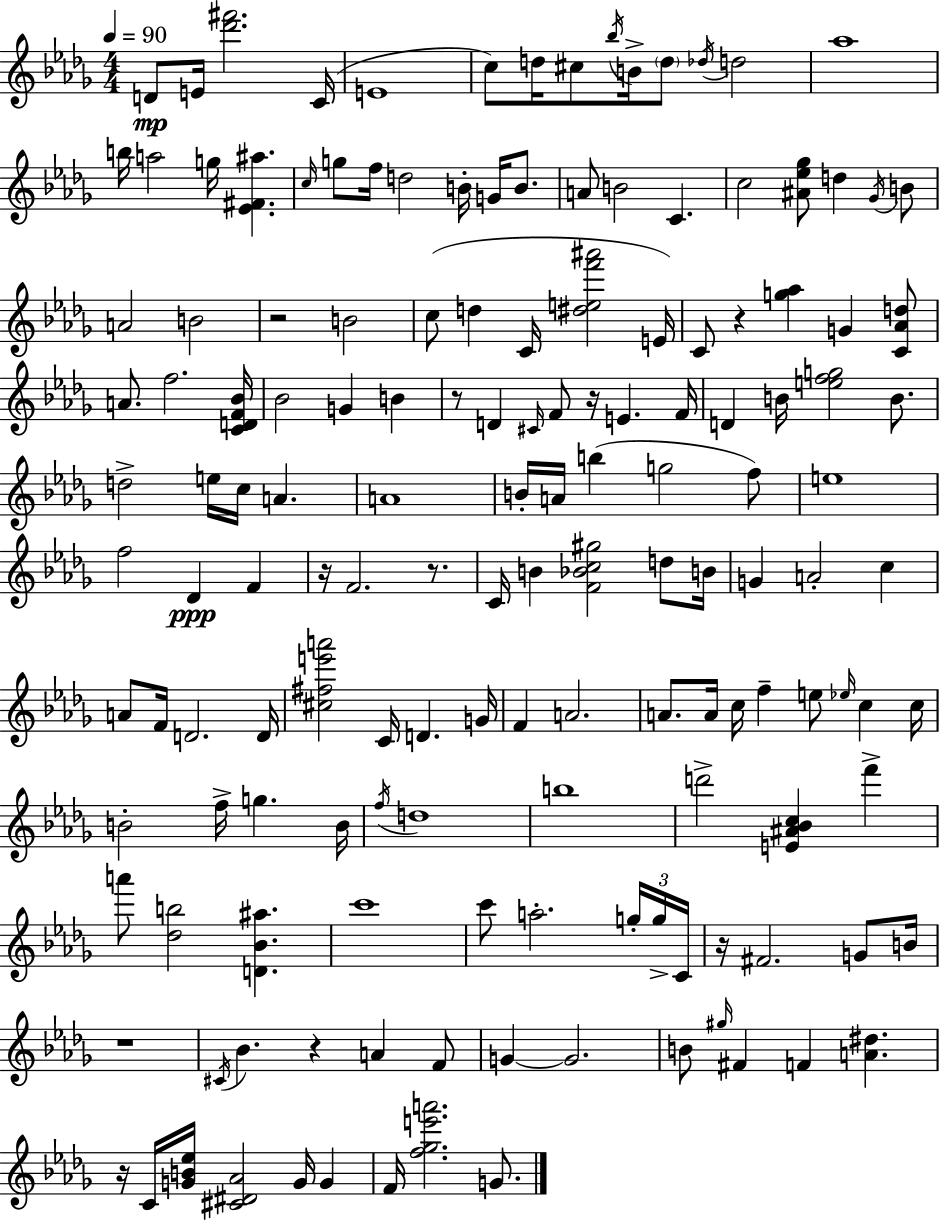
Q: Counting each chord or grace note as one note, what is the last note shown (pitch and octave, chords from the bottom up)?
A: G4